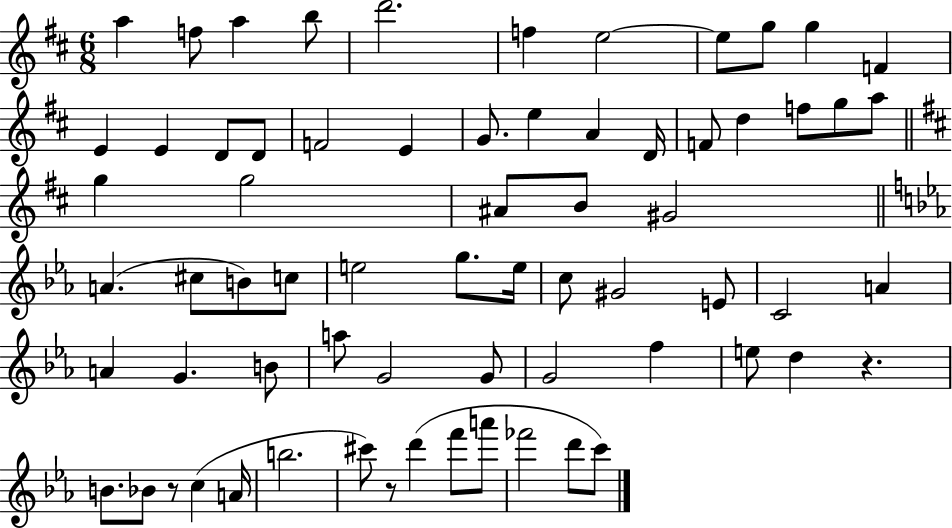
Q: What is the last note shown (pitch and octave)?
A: C6